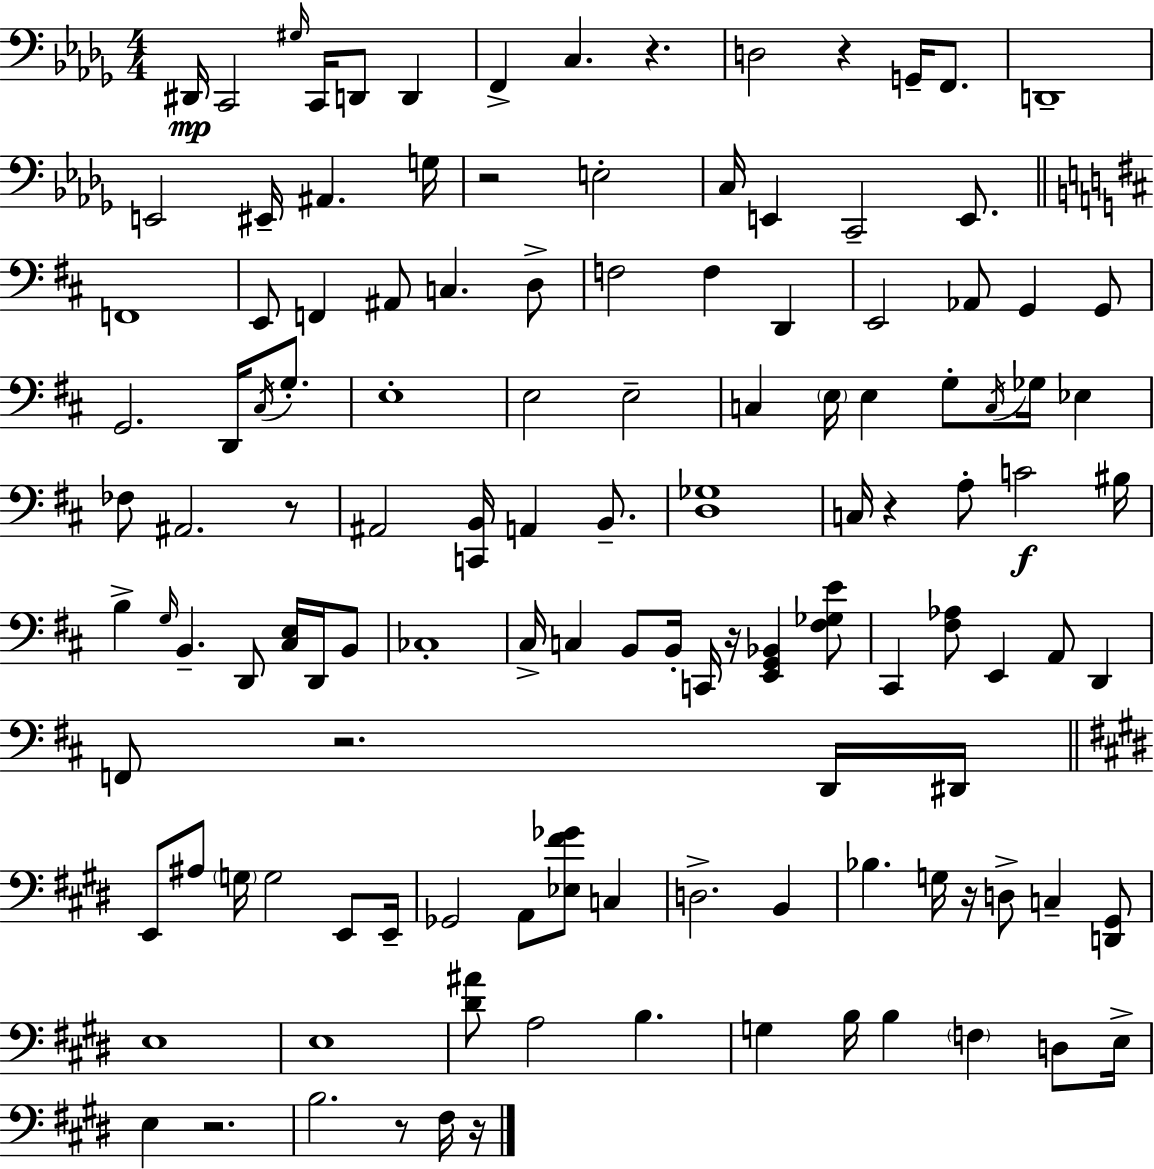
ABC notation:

X:1
T:
M:4/4
L:1/8
K:Bbm clef=bass
!mp!^D,,/2 C,,4 {^G,/2} C,,/2 =D,, =D,,2 | !accent!F,,2 C,3 z3 | =D,4 z2 !tenuto!=G,,/2 F,,3/2 | !tenuto!=D,,8 |
=E,,4 !tenuto!^E,,/2 ^A,,3 =G,/2 | z4 .=E,4 | C,/2 =E,,2 !tenuto!C,,4 =E,,3/2 ||
K:D clef=bass
=F,,8 | E,, =F,,2 ^A,, =C,3 !accent!D, | =F,4 =F,2 D,,2 | E,,4 _A,, G,,2 G,, |
G,,6 D,,/2 {/C,/2} .G,3/2 | .E,8 | E,4 !tenuto!E,4 | =C,2 E,/2 E,2 .G, {/=C,/2} _G,/2 _E,2 |
_F, ^A,,6 z | ^A,,4 [=C,,B,,]/2 =A,,2 !tenuto!B,,3/2 | [D,_G,]8 | =C,/2 z2 .A, !f!=C4 ^B,/2 |
!accent!B,2 {G,/2} !tenuto!B,,3 D,, [C,E,]/2 D,,/2 B,, | ._C,8 | !accent!C,/2 =C,2 B,, .B,,/2 =C,,/2 z/2 [E,,G,,_B,,]2 [F,_G,E] | C,,2 [F,_A,] E,,2 =A,, D,,2 |
=F,, z6 D,,/2 ^D,,/2 ||
K:E clef=bass
E,, ^A, =G,/2 =G,4 E,, !tenuto!E,,/2 | _G,,4 A,, [_E,F_G] =C,2 | !accent!=D,6 B,,2 | _B,3 =G,/2 z/2 !accent!=D, !tenuto!=C,2 [=D,,^G,,] |
E,8 | E,8 | [D^A] =A,4 B,3 | =G,2 B,/2 B,2 =F,2 =D, !accent!E,/2 |
E,2 z6 | B,6 z F,/2 z/2 |]